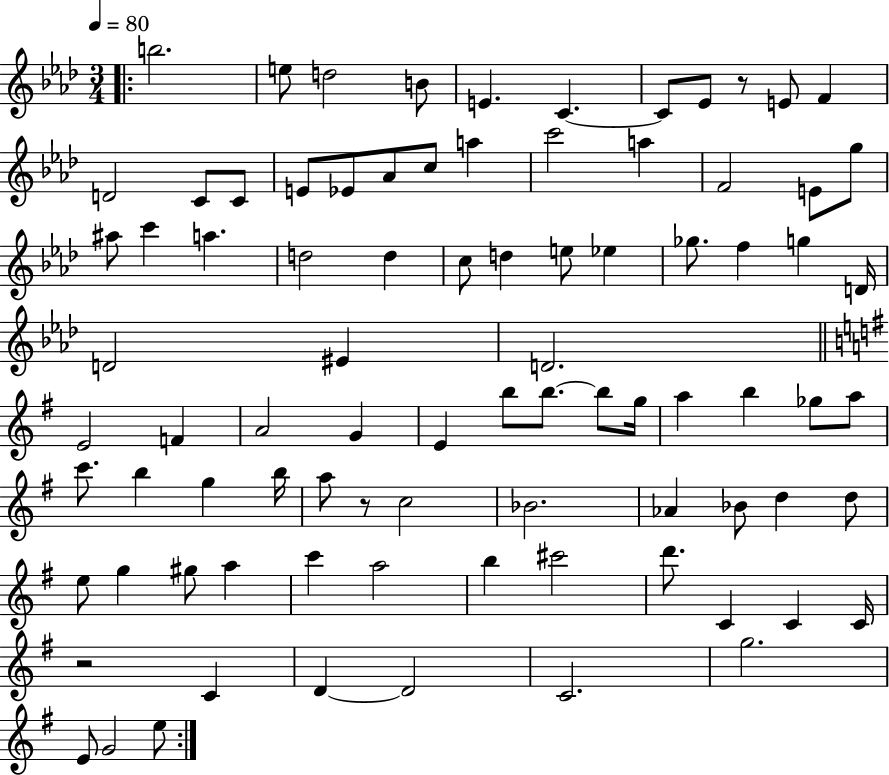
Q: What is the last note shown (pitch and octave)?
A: E5